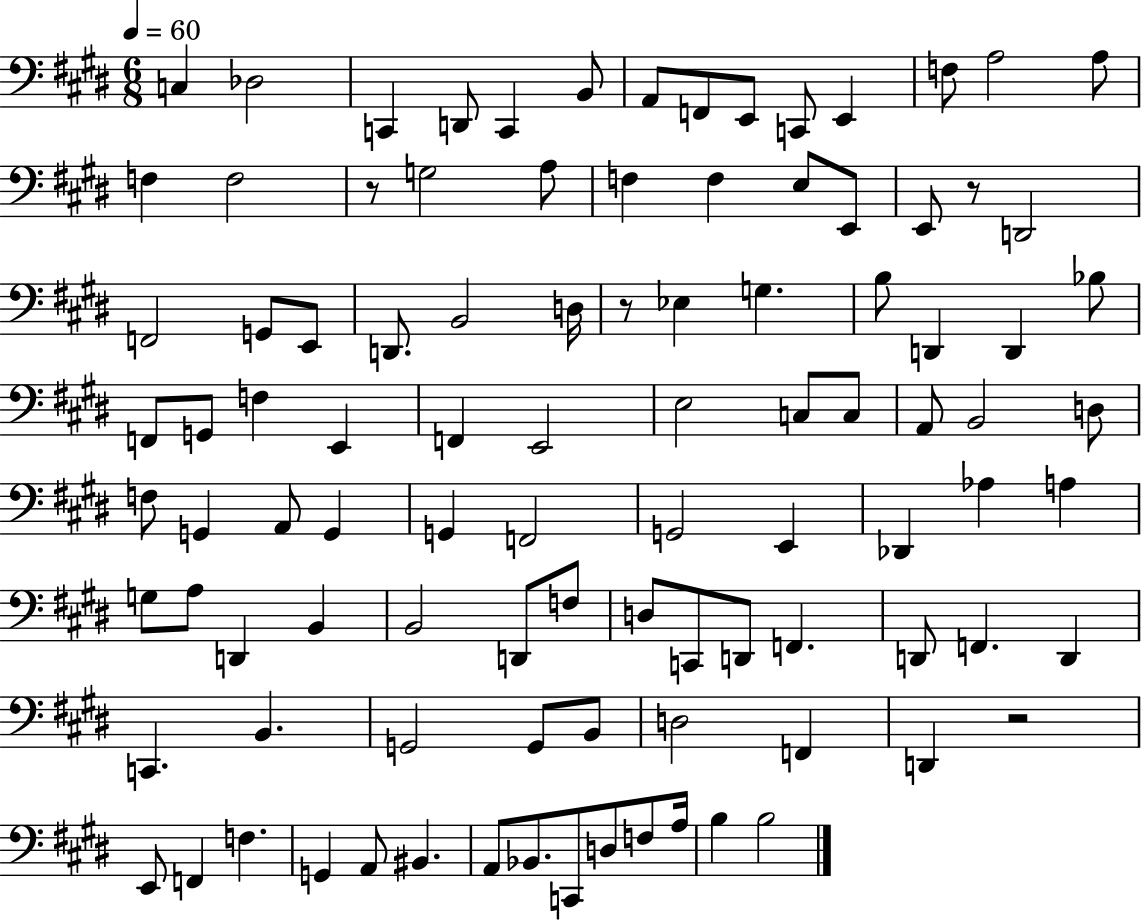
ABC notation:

X:1
T:
M:6/8
L:1/8
Q:1/4=60
K:E clef=bass
=C,2 _D,4 | =C,,2 =D,, =C,,2 B,, | A,, =F,, E,, =C,, E,,2 | =F, A,4 A, |
=F,2 =F,4 | z =G,4 A, | =F,2 =F,2 E, E,, | E,, z =D,,4 |
=F,,4 =G,, E,, | =D,,3/2 B,,4 =D,/2 | z _E,2 =G,3 | B, =D,,2 =D,,2 _B, |
=F,, =G,, =F,2 E,,2 | =F,,2 E,,4 | E,4 =C, =C, | A,, B,,4 =D, |
=F, =G,,2 A,, =G,,2 | =G,,2 =F,,4 | =G,,4 E,,2 | _D,,2 _A,2 =A,2 |
=G, A, =D,,2 B,,2 | B,,4 =D,, =F, | =D, =C,, =D,, =F,,3 | =D,, =F,,3 =D,,2 |
=C,,3 B,,3 | =G,,4 =G,, B,, | =D,4 =F,,2 | =D,,2 z4 |
E,, =F,,2 =F,3 | =G,,2 A,, ^B,,3 | A,, _B,,3/2 =C,, =D, =F, A,/2 | B,2 B,4 |]